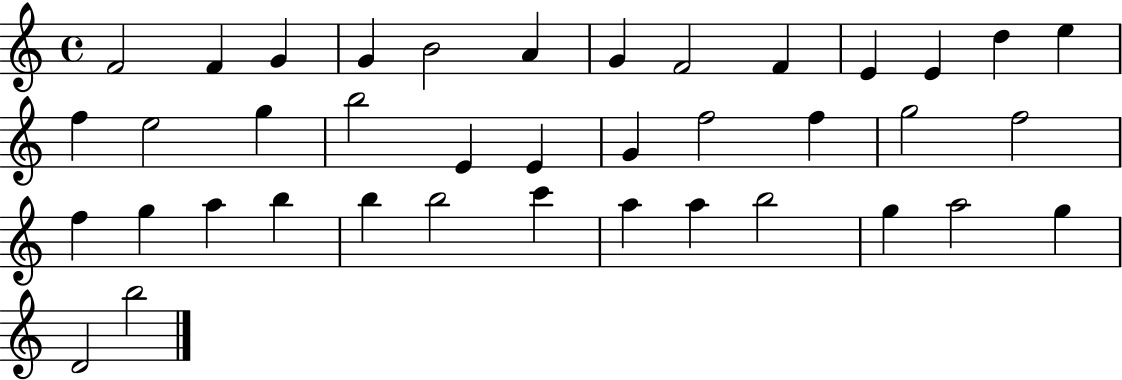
F4/h F4/q G4/q G4/q B4/h A4/q G4/q F4/h F4/q E4/q E4/q D5/q E5/q F5/q E5/h G5/q B5/h E4/q E4/q G4/q F5/h F5/q G5/h F5/h F5/q G5/q A5/q B5/q B5/q B5/h C6/q A5/q A5/q B5/h G5/q A5/h G5/q D4/h B5/h